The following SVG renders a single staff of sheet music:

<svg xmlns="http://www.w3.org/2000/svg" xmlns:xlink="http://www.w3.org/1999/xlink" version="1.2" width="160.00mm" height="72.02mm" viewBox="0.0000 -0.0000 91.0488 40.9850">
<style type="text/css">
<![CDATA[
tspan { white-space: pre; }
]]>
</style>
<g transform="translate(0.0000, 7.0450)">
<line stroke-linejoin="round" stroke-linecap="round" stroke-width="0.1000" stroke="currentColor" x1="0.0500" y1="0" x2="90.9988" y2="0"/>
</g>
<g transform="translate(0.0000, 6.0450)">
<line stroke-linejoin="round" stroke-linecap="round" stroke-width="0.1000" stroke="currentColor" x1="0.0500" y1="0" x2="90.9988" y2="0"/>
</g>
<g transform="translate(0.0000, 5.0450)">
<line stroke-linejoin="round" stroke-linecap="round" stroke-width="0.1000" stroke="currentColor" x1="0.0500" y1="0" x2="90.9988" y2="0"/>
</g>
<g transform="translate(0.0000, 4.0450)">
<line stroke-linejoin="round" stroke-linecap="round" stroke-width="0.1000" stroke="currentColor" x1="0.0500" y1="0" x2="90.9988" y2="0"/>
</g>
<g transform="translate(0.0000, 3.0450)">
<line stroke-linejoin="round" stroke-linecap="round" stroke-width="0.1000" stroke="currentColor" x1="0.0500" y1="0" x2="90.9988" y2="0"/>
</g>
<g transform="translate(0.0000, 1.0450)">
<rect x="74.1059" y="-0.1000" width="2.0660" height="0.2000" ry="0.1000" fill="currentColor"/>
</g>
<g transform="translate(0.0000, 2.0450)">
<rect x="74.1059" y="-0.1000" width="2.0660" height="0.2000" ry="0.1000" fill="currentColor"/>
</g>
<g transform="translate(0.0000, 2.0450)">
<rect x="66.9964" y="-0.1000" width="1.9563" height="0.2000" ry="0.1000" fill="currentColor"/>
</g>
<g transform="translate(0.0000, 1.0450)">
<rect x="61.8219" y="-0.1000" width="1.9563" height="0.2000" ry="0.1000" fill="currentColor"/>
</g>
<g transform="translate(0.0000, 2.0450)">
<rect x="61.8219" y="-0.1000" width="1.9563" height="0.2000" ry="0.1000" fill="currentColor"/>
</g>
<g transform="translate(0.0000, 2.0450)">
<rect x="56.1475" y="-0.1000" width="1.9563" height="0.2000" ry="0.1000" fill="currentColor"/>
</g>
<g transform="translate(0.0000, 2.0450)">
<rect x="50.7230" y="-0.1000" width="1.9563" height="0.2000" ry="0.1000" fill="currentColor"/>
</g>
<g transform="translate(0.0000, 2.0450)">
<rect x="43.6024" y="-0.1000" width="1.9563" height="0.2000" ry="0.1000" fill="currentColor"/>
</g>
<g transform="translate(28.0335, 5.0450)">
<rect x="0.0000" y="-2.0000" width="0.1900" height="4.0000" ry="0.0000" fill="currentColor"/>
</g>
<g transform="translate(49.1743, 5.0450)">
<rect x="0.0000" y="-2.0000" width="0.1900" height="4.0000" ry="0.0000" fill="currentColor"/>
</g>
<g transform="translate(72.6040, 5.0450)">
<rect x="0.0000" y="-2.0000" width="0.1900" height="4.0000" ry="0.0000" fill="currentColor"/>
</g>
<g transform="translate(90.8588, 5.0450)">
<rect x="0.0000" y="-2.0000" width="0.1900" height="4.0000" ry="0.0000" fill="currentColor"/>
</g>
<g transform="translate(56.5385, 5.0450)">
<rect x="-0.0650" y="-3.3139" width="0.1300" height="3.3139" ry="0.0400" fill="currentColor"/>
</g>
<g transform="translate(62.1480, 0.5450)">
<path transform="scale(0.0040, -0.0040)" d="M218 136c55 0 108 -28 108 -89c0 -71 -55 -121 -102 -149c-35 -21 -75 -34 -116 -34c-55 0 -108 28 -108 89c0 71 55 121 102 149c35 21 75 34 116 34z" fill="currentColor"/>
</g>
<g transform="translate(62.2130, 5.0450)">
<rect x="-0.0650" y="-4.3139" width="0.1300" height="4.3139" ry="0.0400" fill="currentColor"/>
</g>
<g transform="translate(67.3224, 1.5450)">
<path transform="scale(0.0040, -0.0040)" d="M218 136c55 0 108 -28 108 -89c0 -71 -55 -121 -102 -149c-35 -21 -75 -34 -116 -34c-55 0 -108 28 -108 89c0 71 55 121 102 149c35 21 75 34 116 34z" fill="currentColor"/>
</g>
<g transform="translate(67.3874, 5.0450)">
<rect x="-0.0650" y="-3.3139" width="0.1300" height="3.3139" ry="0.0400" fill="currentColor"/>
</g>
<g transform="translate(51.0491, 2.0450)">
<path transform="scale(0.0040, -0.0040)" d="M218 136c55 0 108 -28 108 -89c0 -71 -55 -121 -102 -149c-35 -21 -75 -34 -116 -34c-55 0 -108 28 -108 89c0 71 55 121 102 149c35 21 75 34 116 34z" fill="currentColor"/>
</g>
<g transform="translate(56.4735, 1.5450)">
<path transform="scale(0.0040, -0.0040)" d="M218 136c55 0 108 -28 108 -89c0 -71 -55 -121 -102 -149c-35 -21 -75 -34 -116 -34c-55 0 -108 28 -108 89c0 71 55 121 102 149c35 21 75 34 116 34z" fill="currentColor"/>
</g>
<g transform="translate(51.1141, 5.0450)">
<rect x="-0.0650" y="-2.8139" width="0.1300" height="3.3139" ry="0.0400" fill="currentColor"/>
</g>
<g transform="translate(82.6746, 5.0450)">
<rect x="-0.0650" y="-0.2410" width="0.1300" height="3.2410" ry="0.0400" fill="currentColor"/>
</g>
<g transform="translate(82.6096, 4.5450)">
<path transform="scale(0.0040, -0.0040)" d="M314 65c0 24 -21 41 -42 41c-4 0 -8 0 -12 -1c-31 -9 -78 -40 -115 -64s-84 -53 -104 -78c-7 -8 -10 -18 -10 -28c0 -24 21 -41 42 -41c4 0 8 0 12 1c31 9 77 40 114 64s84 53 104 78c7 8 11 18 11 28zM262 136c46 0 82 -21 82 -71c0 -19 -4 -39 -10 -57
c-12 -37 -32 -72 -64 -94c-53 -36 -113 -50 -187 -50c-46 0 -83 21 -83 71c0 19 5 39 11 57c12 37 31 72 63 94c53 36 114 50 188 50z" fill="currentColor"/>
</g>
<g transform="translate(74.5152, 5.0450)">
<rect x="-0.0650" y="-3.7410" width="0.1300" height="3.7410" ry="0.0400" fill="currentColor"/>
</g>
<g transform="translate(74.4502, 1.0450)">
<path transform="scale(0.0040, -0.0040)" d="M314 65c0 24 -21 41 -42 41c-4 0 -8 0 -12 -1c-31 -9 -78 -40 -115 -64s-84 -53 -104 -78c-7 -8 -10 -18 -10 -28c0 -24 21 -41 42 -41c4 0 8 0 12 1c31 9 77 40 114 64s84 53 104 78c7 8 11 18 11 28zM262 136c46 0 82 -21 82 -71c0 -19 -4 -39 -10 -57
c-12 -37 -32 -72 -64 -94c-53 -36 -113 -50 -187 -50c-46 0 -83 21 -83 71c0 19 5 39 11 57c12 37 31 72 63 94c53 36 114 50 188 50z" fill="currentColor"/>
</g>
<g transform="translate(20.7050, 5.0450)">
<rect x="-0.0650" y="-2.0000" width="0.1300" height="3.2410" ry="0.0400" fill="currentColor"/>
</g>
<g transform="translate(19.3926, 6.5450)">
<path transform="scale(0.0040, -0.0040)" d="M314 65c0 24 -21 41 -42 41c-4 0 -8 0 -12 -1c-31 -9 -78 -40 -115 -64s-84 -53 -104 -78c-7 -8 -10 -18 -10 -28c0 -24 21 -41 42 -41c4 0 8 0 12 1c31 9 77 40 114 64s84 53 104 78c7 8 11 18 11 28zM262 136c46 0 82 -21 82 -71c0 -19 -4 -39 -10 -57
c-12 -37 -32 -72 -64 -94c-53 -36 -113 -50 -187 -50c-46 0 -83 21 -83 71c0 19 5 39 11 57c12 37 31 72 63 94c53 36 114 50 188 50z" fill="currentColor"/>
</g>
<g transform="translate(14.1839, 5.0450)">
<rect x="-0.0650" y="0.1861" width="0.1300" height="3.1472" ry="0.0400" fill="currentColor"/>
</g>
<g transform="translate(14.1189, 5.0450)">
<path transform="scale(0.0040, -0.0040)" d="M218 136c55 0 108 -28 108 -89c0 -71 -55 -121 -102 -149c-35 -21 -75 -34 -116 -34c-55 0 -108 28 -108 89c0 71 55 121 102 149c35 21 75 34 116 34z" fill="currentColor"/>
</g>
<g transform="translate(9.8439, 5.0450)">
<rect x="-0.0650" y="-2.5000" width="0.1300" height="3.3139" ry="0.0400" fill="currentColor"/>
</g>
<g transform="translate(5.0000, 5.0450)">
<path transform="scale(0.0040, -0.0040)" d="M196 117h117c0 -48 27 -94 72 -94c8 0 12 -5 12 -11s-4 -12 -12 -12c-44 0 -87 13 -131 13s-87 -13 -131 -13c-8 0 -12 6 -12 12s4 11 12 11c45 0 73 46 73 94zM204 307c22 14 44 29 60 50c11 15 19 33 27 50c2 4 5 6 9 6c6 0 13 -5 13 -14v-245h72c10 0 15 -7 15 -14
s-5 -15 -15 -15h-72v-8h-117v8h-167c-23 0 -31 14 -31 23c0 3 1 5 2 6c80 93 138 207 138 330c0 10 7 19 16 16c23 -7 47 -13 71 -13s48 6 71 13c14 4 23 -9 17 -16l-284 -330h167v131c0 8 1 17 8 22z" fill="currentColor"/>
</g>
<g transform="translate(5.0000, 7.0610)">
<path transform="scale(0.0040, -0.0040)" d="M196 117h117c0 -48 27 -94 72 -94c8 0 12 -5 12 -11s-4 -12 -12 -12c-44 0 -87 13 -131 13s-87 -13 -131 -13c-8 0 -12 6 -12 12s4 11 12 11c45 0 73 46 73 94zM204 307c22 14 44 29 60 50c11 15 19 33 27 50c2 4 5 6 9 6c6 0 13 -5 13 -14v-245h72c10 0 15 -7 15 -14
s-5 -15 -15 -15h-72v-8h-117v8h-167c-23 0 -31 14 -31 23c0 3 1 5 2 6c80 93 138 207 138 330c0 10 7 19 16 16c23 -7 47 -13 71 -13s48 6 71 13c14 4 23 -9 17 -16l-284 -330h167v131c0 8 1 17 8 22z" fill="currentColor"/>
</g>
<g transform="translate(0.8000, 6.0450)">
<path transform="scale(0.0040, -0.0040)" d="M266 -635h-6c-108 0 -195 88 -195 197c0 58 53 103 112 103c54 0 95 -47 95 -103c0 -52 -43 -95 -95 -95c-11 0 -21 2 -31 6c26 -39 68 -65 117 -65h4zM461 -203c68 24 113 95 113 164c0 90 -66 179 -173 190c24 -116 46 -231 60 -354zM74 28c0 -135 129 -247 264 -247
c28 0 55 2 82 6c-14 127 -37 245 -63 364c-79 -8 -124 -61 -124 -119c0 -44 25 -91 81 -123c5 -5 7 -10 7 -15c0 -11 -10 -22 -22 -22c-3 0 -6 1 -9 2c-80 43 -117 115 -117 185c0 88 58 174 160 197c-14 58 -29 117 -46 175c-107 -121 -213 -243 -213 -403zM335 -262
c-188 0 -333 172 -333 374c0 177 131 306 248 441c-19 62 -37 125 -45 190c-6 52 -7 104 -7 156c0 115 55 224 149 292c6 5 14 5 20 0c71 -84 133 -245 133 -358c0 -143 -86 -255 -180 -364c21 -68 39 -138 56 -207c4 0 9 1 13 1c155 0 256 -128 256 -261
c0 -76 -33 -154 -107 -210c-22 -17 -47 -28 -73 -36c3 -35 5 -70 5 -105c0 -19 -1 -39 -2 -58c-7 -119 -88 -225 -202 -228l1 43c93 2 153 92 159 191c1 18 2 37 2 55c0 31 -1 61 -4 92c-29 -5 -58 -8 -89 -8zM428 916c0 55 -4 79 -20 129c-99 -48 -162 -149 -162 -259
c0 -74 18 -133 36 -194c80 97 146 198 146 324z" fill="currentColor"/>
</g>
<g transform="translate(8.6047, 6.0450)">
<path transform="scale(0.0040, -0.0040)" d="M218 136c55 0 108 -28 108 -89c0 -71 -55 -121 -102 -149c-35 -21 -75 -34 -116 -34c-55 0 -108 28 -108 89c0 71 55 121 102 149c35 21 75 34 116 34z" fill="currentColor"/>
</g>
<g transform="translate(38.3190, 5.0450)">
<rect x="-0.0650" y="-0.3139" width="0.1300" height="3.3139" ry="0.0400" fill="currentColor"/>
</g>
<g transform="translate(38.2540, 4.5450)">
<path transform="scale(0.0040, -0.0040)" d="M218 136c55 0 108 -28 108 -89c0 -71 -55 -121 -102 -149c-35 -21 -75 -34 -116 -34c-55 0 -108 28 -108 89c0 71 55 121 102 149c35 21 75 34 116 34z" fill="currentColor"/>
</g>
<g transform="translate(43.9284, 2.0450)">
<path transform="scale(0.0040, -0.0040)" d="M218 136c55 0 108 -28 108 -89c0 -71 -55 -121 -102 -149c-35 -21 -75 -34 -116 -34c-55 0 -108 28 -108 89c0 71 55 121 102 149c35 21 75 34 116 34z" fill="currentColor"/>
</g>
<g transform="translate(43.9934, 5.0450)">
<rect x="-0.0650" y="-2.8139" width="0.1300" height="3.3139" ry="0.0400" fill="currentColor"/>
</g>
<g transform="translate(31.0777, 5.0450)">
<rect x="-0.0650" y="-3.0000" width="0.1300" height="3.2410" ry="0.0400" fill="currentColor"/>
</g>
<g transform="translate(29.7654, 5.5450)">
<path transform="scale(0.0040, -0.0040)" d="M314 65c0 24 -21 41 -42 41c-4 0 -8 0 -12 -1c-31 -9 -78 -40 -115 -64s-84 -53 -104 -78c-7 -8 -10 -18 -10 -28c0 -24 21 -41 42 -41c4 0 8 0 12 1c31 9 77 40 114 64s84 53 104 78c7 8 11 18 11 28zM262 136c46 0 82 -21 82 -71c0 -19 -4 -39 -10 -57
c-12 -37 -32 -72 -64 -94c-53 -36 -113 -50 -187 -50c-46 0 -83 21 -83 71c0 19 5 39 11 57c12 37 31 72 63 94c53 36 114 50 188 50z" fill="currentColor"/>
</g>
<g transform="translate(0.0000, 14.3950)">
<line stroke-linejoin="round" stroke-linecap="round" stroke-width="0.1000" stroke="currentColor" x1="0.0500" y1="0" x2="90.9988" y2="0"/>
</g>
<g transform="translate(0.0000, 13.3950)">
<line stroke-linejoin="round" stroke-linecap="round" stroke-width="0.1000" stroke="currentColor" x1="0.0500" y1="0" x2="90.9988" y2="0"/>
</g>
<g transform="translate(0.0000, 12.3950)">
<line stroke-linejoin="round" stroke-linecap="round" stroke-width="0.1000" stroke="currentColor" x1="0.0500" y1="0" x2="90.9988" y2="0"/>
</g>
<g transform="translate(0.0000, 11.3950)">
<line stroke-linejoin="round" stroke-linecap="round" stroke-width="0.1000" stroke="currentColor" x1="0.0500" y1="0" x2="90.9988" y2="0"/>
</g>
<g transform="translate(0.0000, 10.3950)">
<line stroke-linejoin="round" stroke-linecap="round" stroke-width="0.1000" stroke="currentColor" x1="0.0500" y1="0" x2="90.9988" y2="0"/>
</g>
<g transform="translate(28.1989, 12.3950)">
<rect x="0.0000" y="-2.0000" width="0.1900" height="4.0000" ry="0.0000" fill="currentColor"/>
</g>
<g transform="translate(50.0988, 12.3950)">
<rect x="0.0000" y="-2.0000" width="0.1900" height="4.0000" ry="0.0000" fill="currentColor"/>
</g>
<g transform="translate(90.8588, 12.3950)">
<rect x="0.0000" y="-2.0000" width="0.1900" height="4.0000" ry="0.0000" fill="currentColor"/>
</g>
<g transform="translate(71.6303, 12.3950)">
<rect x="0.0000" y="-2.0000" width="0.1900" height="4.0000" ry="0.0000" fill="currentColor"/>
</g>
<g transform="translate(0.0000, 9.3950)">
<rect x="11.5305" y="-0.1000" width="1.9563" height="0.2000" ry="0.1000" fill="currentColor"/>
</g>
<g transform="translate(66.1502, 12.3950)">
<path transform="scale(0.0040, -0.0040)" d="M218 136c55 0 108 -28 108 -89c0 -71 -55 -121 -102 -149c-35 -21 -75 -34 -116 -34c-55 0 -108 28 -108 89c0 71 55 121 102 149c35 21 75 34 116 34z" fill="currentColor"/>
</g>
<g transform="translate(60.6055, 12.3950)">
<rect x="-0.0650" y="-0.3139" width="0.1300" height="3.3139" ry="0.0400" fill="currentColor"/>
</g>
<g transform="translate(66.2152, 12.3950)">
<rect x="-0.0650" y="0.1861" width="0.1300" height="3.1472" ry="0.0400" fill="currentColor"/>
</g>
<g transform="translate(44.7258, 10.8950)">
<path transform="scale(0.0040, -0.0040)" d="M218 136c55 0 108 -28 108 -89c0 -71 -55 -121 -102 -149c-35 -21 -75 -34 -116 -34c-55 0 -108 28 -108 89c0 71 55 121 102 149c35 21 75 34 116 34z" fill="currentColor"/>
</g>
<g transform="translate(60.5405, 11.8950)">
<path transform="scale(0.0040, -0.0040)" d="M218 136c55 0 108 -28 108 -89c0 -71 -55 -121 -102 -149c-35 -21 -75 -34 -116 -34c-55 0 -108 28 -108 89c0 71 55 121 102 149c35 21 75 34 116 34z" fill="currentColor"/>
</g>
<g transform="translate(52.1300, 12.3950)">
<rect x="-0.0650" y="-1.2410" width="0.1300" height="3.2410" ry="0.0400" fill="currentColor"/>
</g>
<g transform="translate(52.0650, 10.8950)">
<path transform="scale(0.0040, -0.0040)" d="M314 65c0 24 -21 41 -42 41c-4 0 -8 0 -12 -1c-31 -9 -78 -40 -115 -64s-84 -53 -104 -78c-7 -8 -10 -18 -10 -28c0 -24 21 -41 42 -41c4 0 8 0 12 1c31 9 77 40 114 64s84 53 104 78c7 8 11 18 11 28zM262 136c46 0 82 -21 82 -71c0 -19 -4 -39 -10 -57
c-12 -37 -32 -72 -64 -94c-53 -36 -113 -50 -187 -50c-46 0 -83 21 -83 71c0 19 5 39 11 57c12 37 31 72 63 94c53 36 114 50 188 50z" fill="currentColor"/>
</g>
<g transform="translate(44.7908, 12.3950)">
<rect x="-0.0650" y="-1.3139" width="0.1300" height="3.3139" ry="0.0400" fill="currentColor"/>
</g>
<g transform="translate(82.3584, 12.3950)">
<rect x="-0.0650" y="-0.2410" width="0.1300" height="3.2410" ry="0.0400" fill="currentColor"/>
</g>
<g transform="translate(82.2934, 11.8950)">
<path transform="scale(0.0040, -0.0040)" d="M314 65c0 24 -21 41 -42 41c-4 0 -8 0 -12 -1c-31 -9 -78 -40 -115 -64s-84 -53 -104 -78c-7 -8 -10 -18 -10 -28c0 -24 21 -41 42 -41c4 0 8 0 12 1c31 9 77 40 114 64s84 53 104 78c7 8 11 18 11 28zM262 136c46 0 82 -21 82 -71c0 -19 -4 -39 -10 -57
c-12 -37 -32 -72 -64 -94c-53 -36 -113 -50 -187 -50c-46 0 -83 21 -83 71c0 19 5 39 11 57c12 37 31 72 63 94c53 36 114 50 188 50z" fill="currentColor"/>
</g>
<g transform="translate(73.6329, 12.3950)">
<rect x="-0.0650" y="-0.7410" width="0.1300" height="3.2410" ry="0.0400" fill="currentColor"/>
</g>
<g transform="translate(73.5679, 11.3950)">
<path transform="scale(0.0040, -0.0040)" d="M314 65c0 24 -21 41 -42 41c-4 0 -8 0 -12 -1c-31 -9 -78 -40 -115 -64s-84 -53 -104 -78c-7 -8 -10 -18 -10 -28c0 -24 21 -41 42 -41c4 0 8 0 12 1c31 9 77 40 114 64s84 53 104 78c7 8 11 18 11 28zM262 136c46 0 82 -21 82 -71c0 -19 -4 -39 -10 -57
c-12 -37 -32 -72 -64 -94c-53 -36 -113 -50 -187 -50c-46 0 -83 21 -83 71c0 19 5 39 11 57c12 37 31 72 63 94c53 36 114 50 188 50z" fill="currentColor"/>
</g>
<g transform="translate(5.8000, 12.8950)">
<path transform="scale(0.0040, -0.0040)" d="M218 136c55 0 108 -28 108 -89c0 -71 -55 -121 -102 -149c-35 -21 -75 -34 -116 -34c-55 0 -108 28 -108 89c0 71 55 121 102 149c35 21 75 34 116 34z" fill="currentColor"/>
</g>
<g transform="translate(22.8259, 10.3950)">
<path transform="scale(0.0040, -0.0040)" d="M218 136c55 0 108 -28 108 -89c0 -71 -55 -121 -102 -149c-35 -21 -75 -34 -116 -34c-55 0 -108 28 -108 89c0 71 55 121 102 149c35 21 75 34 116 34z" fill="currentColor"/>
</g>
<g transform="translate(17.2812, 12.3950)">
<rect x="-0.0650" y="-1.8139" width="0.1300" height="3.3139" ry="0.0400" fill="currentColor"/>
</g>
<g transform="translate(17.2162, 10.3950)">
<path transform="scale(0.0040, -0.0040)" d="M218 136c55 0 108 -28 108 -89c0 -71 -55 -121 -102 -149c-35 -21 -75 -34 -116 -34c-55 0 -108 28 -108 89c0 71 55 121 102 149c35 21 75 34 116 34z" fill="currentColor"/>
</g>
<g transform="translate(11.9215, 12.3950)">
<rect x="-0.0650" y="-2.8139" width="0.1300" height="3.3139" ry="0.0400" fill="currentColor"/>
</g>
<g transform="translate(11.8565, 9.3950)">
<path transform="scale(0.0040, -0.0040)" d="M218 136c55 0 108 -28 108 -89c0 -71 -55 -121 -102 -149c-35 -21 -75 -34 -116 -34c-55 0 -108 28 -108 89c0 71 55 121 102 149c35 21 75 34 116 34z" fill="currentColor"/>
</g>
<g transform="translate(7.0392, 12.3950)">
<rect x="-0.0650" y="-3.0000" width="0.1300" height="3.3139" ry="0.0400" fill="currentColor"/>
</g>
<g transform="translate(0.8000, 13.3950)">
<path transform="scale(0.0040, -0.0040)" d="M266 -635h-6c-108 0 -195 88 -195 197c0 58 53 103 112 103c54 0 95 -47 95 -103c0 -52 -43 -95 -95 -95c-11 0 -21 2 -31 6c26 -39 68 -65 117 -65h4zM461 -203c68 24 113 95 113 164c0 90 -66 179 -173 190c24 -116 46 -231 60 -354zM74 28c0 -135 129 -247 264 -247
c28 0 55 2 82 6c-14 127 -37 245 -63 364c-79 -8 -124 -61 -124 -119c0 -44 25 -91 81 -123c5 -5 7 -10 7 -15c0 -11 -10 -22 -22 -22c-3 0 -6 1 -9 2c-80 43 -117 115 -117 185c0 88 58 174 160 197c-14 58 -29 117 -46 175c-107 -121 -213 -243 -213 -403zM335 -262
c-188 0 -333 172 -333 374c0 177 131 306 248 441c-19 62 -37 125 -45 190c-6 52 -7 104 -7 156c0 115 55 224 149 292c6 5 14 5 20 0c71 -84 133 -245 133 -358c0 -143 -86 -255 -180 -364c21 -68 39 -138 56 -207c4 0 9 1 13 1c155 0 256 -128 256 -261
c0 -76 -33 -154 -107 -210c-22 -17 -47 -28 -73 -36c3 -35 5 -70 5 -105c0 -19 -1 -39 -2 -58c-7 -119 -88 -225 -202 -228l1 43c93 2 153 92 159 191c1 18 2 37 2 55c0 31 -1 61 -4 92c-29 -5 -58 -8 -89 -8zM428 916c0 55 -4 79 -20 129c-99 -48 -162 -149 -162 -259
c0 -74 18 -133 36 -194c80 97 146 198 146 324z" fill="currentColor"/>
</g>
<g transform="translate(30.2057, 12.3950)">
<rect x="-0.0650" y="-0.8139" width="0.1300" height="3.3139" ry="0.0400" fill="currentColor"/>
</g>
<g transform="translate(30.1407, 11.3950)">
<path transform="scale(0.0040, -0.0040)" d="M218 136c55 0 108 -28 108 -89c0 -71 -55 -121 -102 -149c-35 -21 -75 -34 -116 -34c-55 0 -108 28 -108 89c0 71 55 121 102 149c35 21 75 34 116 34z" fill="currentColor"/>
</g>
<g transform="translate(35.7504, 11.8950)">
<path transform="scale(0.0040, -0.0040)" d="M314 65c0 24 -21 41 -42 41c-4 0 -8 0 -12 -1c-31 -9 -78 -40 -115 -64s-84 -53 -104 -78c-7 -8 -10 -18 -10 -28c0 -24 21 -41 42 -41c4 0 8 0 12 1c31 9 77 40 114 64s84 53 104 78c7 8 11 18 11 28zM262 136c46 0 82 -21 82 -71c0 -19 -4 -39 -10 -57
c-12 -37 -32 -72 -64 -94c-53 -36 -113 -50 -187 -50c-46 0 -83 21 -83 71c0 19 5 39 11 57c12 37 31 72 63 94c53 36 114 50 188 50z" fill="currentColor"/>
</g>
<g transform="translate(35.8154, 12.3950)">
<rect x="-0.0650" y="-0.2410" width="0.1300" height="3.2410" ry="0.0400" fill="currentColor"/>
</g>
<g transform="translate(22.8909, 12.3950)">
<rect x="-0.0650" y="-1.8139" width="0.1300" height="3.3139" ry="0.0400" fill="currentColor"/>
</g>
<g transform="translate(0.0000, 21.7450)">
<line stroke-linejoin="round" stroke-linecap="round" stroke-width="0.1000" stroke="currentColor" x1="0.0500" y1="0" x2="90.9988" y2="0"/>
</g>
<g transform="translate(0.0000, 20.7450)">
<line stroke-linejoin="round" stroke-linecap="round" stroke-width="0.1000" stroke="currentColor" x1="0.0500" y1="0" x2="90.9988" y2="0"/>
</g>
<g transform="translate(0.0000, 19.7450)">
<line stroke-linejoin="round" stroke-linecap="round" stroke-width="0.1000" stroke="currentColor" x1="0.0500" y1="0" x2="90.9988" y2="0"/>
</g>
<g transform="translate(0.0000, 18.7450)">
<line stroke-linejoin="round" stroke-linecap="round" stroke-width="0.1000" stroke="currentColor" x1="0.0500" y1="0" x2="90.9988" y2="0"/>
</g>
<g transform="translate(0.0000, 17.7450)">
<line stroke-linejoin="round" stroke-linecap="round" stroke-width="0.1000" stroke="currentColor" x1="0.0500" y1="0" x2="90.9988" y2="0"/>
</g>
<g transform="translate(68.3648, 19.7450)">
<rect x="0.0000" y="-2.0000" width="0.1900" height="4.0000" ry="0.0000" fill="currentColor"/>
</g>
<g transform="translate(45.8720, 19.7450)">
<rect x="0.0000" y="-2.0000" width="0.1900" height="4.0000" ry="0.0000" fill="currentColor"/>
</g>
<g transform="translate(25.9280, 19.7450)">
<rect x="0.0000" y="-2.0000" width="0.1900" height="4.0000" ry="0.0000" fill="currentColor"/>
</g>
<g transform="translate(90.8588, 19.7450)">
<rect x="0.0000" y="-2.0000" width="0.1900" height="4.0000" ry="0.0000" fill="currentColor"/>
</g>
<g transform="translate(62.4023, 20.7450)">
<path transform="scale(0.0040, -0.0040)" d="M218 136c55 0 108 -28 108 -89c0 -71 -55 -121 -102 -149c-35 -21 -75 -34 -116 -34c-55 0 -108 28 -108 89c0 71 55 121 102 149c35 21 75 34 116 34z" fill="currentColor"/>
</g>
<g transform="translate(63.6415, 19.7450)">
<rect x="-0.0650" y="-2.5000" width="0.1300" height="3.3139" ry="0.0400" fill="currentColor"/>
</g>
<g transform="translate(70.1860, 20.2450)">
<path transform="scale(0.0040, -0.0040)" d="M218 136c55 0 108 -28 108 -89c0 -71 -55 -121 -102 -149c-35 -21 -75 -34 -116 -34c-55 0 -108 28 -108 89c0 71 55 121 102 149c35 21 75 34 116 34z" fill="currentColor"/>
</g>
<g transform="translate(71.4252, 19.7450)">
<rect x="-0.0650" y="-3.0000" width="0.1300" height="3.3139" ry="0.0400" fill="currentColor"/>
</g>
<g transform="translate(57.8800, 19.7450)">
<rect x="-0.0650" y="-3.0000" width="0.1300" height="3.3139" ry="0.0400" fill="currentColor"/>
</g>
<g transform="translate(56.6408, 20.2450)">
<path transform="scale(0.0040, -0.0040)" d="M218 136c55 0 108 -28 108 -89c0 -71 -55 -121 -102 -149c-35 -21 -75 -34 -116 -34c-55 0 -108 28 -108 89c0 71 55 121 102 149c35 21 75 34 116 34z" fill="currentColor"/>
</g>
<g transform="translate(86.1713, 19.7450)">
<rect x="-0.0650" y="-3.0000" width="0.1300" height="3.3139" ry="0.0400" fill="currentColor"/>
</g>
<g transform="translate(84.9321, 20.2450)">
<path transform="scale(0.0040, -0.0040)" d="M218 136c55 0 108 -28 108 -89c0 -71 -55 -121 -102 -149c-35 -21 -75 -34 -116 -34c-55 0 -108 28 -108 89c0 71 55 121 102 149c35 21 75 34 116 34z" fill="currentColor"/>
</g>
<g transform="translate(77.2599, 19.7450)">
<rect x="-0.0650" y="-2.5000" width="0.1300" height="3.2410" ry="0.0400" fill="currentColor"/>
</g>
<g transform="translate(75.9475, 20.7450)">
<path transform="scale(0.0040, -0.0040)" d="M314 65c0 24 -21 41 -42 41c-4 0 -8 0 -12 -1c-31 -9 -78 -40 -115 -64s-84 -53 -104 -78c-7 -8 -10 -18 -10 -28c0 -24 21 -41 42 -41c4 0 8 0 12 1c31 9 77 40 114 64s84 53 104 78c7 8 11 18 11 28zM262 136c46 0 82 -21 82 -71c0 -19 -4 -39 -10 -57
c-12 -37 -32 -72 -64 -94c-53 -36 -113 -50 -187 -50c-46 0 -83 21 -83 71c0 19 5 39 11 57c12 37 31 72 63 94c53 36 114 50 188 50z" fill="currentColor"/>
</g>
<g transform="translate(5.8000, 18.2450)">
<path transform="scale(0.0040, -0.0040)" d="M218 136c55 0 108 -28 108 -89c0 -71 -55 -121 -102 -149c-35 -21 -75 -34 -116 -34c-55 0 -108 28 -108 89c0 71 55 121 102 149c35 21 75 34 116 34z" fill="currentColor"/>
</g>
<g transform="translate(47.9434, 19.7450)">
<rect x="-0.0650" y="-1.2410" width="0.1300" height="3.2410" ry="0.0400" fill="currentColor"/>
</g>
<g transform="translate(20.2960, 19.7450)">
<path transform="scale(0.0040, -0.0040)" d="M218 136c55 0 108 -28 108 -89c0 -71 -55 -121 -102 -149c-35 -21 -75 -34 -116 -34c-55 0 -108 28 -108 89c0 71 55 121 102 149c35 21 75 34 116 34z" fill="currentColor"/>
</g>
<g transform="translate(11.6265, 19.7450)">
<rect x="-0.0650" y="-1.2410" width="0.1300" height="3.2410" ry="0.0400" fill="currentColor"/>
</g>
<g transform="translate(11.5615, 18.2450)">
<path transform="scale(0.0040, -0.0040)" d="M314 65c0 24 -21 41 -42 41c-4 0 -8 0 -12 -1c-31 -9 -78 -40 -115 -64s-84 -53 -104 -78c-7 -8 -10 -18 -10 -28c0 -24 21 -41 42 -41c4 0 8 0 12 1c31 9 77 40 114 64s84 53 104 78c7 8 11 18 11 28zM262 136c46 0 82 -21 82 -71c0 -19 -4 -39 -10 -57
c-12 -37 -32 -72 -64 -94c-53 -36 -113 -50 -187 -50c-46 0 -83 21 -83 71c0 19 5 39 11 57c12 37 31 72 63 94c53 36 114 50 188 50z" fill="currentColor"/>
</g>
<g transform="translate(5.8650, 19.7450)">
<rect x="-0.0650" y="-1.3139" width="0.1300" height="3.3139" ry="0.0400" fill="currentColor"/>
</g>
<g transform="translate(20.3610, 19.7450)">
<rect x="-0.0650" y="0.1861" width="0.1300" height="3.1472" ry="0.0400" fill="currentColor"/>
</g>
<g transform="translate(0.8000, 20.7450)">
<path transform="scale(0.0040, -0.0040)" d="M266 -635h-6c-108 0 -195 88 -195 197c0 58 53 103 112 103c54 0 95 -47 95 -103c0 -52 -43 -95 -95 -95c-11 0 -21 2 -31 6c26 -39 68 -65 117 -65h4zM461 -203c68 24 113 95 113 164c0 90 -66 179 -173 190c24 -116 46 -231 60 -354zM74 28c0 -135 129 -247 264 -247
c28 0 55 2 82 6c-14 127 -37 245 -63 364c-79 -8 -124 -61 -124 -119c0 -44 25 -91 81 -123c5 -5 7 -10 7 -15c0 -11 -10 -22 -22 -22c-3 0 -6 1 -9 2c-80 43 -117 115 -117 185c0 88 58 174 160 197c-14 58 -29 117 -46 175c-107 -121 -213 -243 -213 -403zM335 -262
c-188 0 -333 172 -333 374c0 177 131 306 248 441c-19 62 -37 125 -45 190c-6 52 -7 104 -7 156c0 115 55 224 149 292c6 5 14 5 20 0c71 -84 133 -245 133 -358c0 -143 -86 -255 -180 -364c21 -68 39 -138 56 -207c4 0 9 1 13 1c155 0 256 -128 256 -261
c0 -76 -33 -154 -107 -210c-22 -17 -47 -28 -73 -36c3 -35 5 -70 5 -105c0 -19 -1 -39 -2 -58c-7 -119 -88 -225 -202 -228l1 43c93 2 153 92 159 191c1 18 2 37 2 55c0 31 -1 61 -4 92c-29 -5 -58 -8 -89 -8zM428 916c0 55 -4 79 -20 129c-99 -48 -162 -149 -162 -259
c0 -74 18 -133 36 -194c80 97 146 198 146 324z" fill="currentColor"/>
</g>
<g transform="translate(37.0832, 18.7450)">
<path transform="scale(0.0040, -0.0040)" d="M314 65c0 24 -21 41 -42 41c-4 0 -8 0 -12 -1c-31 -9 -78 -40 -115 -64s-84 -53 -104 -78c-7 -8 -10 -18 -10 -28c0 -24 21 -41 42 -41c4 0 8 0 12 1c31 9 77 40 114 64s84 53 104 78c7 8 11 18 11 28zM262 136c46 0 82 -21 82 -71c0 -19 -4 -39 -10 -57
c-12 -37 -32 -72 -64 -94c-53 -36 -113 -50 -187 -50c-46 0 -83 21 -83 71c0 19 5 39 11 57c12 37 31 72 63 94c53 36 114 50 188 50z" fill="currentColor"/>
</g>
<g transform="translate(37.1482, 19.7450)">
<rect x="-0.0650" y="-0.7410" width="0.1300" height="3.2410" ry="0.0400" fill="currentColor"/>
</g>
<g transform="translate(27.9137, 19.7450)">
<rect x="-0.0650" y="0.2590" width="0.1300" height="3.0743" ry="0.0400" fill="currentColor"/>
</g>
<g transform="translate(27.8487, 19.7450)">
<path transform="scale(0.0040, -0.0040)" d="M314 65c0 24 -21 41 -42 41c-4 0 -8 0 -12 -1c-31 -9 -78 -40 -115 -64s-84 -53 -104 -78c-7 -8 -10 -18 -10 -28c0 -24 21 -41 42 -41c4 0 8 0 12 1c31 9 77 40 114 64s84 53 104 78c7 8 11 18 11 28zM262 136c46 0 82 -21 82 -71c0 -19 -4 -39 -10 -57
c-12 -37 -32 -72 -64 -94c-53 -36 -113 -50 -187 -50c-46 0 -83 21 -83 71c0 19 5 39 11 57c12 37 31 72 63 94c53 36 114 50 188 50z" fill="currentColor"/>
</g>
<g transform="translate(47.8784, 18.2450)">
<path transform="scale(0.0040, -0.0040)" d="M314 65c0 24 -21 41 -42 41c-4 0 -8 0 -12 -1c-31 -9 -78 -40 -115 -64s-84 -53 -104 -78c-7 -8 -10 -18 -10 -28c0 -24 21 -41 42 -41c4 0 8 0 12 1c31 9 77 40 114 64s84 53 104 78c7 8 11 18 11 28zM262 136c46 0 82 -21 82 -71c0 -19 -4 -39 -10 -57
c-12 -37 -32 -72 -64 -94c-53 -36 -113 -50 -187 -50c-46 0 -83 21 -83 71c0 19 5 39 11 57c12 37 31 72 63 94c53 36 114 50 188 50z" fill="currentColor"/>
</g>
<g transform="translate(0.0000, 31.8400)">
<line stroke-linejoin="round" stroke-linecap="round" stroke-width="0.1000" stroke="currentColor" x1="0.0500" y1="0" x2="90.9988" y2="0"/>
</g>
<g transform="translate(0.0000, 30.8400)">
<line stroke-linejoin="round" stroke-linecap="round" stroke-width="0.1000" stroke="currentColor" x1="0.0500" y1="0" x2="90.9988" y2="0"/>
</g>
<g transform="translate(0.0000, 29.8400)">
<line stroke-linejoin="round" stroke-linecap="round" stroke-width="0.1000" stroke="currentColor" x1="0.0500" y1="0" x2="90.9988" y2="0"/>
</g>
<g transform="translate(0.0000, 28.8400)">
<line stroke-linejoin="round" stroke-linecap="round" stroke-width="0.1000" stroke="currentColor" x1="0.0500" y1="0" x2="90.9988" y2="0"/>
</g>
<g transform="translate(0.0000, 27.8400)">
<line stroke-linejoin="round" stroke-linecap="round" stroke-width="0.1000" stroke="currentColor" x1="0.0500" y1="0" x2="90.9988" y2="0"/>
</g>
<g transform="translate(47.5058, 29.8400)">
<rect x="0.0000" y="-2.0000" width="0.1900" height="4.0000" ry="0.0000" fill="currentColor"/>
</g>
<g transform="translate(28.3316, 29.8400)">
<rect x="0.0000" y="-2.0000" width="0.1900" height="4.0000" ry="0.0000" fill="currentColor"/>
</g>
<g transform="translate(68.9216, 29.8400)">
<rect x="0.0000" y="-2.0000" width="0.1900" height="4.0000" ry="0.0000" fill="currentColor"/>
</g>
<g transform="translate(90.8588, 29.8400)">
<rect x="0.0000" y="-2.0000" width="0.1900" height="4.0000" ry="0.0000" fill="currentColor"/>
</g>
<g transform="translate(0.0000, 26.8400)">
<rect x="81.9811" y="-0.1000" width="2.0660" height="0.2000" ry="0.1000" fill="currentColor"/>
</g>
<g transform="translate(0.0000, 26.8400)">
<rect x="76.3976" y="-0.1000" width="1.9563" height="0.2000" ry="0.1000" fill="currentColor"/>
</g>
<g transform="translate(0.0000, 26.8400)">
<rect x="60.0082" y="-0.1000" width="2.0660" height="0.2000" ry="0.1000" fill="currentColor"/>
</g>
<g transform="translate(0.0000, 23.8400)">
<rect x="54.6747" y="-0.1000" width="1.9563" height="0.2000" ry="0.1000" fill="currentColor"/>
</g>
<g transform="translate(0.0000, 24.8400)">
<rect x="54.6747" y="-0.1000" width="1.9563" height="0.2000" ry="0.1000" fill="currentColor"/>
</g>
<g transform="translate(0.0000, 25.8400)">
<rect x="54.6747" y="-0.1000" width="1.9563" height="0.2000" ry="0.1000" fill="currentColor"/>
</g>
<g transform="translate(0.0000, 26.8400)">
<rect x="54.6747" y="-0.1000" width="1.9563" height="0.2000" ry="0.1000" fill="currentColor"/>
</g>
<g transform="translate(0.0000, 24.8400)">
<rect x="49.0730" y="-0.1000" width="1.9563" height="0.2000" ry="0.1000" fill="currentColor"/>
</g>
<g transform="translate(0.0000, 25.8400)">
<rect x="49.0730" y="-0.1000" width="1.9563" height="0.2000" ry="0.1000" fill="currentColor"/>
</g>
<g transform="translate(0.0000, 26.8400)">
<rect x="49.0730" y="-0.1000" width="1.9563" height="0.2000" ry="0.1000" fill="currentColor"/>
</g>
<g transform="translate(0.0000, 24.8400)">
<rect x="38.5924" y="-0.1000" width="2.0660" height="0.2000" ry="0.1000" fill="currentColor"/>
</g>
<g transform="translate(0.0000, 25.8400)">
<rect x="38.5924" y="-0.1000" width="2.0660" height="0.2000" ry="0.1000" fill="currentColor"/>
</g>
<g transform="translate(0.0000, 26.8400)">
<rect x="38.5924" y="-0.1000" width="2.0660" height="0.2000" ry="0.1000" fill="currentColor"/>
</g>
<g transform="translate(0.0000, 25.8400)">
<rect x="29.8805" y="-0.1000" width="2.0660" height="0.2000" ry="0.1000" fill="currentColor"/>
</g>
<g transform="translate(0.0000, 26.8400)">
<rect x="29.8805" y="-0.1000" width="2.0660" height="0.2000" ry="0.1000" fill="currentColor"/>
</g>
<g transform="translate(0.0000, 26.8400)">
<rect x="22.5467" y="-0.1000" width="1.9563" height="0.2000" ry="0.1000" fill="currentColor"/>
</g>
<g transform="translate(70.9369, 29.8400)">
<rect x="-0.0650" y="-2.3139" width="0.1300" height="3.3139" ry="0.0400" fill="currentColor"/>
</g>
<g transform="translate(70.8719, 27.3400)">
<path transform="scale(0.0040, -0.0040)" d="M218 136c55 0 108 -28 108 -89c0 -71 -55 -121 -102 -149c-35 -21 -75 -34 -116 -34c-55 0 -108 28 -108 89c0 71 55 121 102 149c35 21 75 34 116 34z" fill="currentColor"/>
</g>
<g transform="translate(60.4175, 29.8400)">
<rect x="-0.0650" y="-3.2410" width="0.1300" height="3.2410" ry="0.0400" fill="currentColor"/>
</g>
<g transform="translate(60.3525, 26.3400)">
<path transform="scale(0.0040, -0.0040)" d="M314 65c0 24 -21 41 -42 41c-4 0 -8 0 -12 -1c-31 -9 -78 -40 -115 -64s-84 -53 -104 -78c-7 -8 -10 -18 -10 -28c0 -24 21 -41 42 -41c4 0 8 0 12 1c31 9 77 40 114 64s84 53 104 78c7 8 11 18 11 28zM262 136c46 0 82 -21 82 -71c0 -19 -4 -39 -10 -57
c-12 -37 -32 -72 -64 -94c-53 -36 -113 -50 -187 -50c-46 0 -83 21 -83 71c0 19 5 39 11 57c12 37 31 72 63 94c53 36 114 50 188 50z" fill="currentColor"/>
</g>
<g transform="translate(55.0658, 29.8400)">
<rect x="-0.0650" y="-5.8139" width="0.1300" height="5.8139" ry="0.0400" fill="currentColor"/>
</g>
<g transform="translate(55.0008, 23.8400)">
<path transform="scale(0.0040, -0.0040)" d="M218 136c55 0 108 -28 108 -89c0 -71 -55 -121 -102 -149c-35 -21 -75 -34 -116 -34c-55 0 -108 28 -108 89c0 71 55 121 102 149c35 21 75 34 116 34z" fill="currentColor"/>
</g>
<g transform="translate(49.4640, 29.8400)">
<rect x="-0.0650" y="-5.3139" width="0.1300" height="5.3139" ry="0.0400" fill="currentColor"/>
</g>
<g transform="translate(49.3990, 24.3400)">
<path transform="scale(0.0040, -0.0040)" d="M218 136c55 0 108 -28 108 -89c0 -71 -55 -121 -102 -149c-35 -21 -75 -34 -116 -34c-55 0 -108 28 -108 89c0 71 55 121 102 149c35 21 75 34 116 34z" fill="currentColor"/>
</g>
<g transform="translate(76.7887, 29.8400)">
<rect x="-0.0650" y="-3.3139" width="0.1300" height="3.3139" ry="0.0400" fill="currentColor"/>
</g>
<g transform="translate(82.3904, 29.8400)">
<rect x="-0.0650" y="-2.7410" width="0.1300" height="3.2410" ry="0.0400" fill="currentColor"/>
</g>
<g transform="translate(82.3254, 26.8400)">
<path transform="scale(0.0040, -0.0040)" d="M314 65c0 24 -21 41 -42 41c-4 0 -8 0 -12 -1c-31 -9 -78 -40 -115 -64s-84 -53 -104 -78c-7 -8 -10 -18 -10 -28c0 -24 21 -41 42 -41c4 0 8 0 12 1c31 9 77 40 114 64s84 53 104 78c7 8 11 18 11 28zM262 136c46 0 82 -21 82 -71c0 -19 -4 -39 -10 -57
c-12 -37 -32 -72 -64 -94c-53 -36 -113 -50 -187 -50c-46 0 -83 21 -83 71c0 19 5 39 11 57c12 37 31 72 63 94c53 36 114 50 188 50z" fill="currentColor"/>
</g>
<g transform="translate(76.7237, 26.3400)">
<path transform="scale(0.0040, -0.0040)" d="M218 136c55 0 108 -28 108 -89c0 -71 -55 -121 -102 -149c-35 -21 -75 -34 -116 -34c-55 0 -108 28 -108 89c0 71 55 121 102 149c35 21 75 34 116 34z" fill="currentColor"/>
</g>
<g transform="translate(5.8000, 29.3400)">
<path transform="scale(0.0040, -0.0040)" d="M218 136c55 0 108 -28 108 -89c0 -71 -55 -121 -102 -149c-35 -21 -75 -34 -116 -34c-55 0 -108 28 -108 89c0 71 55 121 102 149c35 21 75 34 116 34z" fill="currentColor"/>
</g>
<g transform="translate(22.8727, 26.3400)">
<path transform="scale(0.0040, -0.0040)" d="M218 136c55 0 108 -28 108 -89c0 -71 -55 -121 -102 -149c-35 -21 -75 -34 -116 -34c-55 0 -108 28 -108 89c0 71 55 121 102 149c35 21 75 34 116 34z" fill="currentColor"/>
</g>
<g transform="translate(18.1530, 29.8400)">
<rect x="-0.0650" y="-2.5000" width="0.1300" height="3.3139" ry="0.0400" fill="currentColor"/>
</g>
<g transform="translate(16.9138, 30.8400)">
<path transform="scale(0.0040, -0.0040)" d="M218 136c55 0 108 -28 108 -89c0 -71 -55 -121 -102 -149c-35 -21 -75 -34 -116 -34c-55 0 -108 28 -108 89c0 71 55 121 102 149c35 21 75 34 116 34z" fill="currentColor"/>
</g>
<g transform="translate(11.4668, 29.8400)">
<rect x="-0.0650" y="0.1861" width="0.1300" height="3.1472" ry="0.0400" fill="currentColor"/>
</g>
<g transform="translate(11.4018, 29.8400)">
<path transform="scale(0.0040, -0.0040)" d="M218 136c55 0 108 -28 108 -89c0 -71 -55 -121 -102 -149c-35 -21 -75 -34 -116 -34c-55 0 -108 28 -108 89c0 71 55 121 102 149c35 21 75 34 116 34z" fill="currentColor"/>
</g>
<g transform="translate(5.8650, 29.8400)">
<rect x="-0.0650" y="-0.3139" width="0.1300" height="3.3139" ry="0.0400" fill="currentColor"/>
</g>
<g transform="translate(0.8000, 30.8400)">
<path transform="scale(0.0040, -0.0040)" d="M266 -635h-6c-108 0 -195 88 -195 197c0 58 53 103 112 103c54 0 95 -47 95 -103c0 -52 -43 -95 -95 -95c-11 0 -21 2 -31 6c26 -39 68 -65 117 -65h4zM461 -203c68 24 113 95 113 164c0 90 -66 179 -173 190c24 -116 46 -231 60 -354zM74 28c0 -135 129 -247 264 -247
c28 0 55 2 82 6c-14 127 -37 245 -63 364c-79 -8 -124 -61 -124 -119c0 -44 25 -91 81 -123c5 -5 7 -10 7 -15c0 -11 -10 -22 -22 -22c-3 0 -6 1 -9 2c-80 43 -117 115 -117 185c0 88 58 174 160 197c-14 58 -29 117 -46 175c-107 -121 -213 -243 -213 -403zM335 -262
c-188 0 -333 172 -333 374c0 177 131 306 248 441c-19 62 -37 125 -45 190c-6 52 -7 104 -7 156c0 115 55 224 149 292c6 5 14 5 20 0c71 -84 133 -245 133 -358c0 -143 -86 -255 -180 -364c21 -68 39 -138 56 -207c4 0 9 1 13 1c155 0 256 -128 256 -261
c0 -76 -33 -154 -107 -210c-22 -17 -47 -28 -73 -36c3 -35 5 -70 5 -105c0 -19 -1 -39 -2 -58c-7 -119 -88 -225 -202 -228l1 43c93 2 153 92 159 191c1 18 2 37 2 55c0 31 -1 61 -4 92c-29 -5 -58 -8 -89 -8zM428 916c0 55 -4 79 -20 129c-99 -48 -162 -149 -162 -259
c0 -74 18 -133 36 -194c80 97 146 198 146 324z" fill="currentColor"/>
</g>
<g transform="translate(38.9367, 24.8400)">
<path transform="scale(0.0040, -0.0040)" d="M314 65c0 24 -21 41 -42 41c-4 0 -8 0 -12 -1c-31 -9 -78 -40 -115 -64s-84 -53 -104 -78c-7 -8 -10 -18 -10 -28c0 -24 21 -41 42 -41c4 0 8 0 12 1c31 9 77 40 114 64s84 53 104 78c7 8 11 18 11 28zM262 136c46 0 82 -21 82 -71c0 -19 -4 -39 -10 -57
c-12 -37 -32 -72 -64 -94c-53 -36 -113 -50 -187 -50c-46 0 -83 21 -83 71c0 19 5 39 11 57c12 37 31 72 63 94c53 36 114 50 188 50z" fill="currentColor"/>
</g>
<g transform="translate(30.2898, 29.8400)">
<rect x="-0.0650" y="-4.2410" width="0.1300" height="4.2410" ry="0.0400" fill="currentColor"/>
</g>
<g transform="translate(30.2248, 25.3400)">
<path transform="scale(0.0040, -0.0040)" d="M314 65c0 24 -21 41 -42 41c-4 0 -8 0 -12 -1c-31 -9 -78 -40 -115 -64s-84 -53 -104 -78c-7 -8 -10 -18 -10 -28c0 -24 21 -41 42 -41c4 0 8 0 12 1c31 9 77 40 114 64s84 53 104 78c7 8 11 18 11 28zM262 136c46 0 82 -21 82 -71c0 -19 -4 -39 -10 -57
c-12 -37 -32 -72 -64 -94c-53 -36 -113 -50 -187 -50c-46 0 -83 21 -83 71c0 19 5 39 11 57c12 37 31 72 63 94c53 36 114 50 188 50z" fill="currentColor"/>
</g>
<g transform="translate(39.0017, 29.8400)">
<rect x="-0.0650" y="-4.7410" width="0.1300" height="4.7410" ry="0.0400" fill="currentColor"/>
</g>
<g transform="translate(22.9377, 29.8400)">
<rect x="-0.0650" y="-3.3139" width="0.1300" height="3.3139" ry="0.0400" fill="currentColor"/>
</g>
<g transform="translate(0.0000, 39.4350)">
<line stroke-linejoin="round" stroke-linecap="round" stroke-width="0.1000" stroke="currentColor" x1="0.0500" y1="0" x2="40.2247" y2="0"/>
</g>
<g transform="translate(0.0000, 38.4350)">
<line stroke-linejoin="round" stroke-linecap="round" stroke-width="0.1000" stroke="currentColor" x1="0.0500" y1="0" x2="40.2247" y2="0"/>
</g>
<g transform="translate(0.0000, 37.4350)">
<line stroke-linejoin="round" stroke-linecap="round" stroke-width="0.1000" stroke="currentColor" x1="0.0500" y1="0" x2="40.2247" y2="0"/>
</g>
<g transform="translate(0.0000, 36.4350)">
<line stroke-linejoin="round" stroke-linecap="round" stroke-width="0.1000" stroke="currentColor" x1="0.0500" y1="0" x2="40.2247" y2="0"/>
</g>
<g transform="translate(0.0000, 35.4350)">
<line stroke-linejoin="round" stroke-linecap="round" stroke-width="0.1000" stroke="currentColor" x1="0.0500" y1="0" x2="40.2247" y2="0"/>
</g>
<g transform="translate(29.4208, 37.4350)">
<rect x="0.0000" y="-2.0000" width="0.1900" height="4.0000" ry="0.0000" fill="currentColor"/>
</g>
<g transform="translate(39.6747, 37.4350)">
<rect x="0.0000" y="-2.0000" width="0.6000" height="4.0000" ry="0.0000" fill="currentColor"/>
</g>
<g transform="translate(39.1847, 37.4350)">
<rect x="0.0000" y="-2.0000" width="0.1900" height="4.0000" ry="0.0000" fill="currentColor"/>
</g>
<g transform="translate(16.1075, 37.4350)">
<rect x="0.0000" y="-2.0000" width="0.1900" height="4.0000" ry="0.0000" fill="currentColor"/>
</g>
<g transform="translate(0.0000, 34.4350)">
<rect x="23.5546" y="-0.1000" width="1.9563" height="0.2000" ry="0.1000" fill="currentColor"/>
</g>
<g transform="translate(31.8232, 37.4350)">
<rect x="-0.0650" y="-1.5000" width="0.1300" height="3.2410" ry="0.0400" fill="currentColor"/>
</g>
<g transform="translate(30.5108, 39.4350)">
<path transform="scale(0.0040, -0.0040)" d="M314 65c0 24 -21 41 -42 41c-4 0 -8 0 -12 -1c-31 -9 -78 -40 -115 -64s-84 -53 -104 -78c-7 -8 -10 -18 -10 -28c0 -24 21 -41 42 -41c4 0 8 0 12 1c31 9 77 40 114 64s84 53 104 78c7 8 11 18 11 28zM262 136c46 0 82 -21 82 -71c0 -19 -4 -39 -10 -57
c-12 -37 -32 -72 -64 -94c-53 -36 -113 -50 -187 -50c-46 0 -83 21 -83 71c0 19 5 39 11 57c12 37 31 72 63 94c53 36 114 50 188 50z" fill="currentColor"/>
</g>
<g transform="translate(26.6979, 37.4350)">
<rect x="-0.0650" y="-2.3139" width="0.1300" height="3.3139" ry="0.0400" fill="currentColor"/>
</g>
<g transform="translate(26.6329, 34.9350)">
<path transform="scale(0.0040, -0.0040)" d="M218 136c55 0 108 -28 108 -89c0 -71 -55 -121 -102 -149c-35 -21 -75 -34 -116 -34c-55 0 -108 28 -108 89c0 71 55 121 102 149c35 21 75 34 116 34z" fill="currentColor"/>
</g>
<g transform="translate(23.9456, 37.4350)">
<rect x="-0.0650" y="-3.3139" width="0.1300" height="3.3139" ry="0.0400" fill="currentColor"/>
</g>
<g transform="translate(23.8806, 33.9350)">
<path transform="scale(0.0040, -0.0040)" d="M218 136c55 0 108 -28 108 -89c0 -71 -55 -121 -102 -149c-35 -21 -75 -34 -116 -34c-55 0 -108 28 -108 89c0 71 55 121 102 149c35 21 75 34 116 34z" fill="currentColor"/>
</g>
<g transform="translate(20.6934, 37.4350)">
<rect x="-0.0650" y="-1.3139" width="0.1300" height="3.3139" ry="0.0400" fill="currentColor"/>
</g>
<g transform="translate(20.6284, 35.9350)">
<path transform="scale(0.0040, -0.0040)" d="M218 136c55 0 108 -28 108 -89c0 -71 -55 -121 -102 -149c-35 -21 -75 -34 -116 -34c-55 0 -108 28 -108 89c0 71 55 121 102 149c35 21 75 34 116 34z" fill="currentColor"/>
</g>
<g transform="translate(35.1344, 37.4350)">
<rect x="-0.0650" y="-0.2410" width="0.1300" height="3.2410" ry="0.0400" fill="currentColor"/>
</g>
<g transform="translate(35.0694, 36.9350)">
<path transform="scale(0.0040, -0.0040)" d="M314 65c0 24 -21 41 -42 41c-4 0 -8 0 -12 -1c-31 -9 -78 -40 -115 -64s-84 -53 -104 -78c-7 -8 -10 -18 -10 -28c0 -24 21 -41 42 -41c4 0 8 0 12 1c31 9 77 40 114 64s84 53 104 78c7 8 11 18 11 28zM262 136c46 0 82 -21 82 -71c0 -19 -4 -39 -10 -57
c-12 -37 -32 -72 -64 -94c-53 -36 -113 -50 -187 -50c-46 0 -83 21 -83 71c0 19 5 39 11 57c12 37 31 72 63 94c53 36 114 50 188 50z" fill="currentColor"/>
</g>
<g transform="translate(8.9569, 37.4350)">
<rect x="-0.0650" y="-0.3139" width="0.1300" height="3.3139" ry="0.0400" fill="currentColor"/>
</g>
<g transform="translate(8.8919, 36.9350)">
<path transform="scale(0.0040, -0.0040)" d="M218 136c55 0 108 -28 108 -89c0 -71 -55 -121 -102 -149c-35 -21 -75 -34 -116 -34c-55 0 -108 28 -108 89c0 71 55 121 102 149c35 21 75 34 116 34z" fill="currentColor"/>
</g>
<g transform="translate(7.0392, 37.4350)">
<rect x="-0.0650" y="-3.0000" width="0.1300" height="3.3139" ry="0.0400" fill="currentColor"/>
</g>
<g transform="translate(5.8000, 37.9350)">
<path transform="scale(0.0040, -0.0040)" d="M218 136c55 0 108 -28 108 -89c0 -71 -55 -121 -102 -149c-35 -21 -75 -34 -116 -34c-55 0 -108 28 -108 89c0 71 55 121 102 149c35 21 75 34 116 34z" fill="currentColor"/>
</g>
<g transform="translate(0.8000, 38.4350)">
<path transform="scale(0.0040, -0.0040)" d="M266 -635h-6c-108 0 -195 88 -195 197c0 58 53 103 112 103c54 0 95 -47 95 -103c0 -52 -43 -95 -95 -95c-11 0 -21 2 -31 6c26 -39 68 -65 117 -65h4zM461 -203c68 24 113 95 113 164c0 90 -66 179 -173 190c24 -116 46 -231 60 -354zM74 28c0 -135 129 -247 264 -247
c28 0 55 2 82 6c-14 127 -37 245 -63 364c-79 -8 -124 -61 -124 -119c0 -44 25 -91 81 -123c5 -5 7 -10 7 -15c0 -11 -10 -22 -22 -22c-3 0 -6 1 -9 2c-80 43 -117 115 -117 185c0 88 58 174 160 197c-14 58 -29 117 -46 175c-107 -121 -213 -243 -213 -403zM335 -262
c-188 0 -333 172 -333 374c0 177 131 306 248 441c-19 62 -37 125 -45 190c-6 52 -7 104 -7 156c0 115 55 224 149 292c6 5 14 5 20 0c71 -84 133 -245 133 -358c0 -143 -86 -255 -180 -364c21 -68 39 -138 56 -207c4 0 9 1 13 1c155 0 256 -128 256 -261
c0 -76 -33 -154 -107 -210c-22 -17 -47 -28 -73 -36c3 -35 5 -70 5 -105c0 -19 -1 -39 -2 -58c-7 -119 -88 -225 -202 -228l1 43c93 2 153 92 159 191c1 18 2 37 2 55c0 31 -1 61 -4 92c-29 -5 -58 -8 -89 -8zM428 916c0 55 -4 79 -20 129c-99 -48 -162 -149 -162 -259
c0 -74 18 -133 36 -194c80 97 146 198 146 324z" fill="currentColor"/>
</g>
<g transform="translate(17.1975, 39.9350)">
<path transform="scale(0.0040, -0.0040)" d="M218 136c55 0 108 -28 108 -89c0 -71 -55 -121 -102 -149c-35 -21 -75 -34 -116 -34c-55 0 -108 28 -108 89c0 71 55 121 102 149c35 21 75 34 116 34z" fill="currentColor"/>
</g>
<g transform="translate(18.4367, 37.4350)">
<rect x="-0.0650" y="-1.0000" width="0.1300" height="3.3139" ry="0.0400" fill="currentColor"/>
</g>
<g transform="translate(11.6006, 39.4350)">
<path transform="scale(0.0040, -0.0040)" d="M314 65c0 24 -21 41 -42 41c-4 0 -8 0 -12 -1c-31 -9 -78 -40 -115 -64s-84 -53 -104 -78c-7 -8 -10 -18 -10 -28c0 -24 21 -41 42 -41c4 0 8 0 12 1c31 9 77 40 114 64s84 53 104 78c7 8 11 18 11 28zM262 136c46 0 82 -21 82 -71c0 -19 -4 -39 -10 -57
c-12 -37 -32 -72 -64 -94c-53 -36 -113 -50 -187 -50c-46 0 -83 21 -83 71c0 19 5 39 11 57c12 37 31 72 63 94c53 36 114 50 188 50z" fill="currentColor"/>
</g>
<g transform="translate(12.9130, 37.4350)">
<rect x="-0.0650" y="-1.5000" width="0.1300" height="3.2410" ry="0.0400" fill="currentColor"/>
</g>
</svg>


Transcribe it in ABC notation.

X:1
T:
M:4/4
L:1/8
K:C
G2 B2 F4 | A4 c2 a2 | a2 b2 d'2 b2 | c'4 c4 |
A2 a2 f2 f2 | d2 c4 e2 | e4 c2 B2 | d4 c4 |
e2 e4 B2 | B4 d4 | e4 A2 G2 | A2 G4 A2 |
c2 B2 G2 b2 | d'4 e'4 | f'2 g'2 b4 | g2 b2 a4 |
A2 c2 E4 | D2 e2 b2 g2 | E4 c4 |]